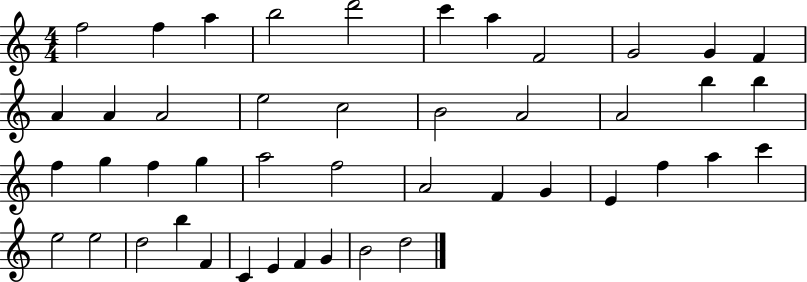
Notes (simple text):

F5/h F5/q A5/q B5/h D6/h C6/q A5/q F4/h G4/h G4/q F4/q A4/q A4/q A4/h E5/h C5/h B4/h A4/h A4/h B5/q B5/q F5/q G5/q F5/q G5/q A5/h F5/h A4/h F4/q G4/q E4/q F5/q A5/q C6/q E5/h E5/h D5/h B5/q F4/q C4/q E4/q F4/q G4/q B4/h D5/h